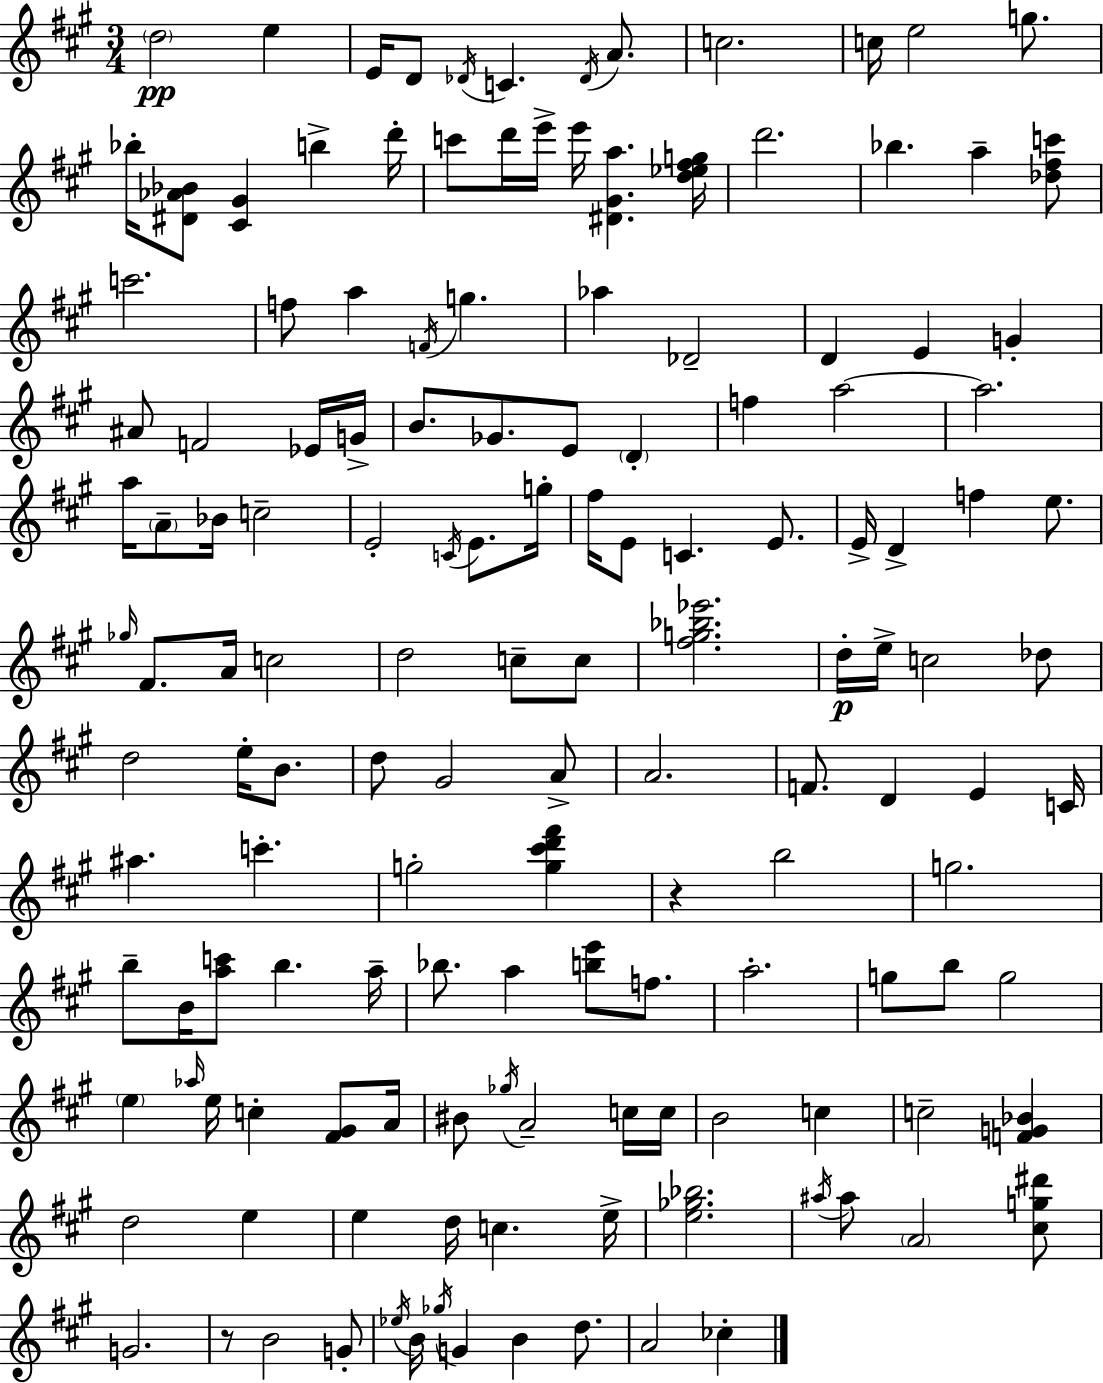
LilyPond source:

{
  \clef treble
  \numericTimeSignature
  \time 3/4
  \key a \major
  \parenthesize d''2\pp e''4 | e'16 d'8 \acciaccatura { des'16 } c'4. \acciaccatura { des'16 } a'8. | c''2. | c''16 e''2 g''8. | \break bes''16-. <dis' aes' bes'>8 <cis' gis'>4 b''4-> d'''16-. | c'''8 d'''16 e'''16-> e'''16 <dis' gis' a''>4. <d'' ees'' fis'' g''>16 | d'''2. | bes''4. a''4-- <des'' fis'' c'''>8 | \break c'''2. | f''8 a''4 \acciaccatura { f'16 } g''4. | aes''4 des'2-- | d'4 e'4 g'4-. | \break ais'8 f'2 ees'16 g'16-> | b'8. ges'8. e'8 \parenthesize d'4-. | f''4 a''2~ | a''2. | \break a''16 \parenthesize a'8-- bes'16 c''2-- | e'2-. \acciaccatura { c'16 } e'8. g''16-. | fis''16 e'8 c'4. e'8. | e'16-> d'4-> f''4 e''8. | \break \grace { ges''16 } fis'8. a'16 c''2 | d''2 c''8-- c''8 | <fis'' g'' bes'' ees'''>2. | d''16-.\p e''16-> c''2 des''8 | \break d''2 e''16-. b'8. | d''8 gis'2 a'8-> | a'2. | f'8. d'4 e'4 c'16 | \break ais''4. c'''4.-. | g''2-. <g'' cis''' d''' fis'''>4 | r4 b''2 | g''2. | \break b''8-- b'16 <a'' c'''>8 b''4. a''16-- | bes''8. a''4 <b'' e'''>8 f''8. | a''2.-. | g''8 b''8 g''2 | \break \parenthesize e''4 \grace { aes''16 } e''16 c''4-. <fis' gis'>8 a'16 | bis'8 \acciaccatura { ges''16 } a'2-- c''16 c''16 | b'2 c''4 | c''2-- <f' g' bes'>4 | \break d''2 e''4 | e''4 d''16 c''4. e''16-> | <e'' ges'' bes''>2. | \acciaccatura { ais''16 } ais''8 \parenthesize a'2 <cis'' g'' dis'''>8 | \break g'2. | r8 b'2 g'8-. | \acciaccatura { ees''16 } b'16 \acciaccatura { ges''16 } g'4 b'4 d''8. | a'2 ces''4-. | \break \bar "|."
}